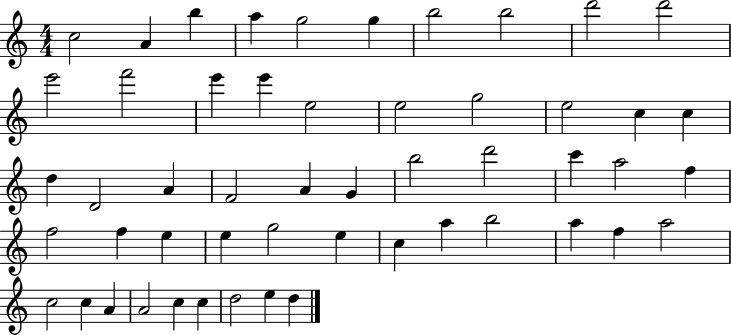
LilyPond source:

{
  \clef treble
  \numericTimeSignature
  \time 4/4
  \key c \major
  c''2 a'4 b''4 | a''4 g''2 g''4 | b''2 b''2 | d'''2 d'''2 | \break e'''2 f'''2 | e'''4 e'''4 e''2 | e''2 g''2 | e''2 c''4 c''4 | \break d''4 d'2 a'4 | f'2 a'4 g'4 | b''2 d'''2 | c'''4 a''2 f''4 | \break f''2 f''4 e''4 | e''4 g''2 e''4 | c''4 a''4 b''2 | a''4 f''4 a''2 | \break c''2 c''4 a'4 | a'2 c''4 c''4 | d''2 e''4 d''4 | \bar "|."
}